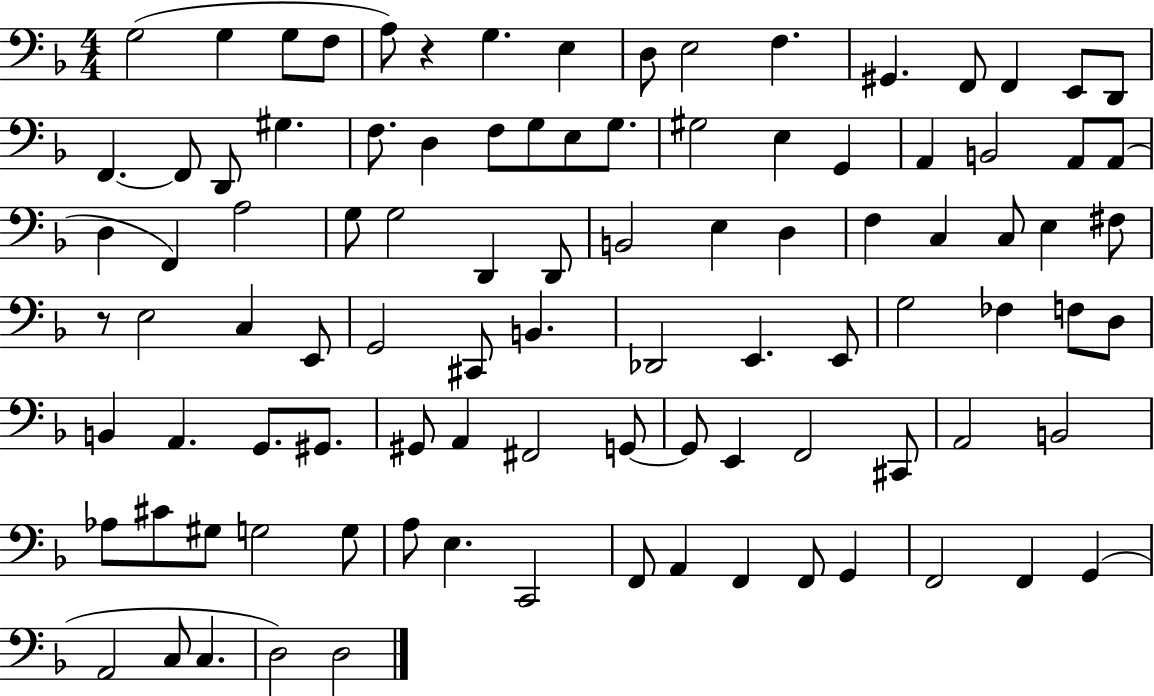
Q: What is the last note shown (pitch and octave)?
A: D3